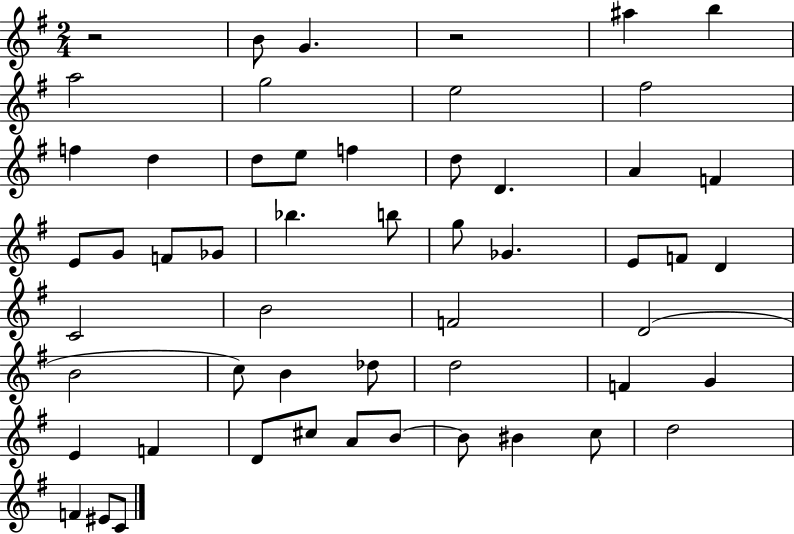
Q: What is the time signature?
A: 2/4